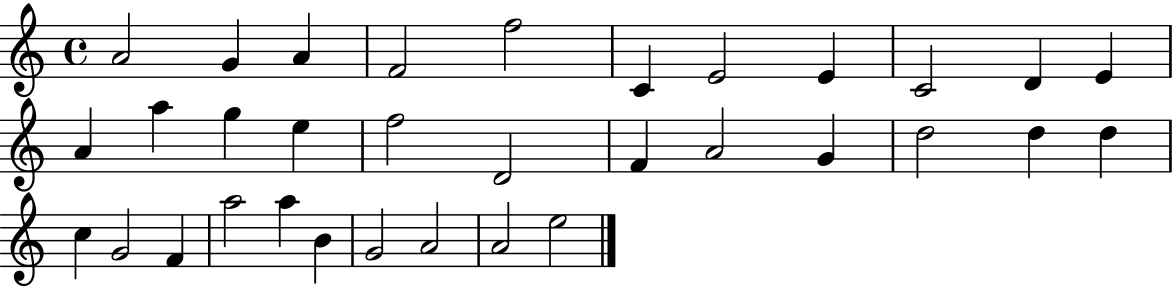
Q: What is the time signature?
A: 4/4